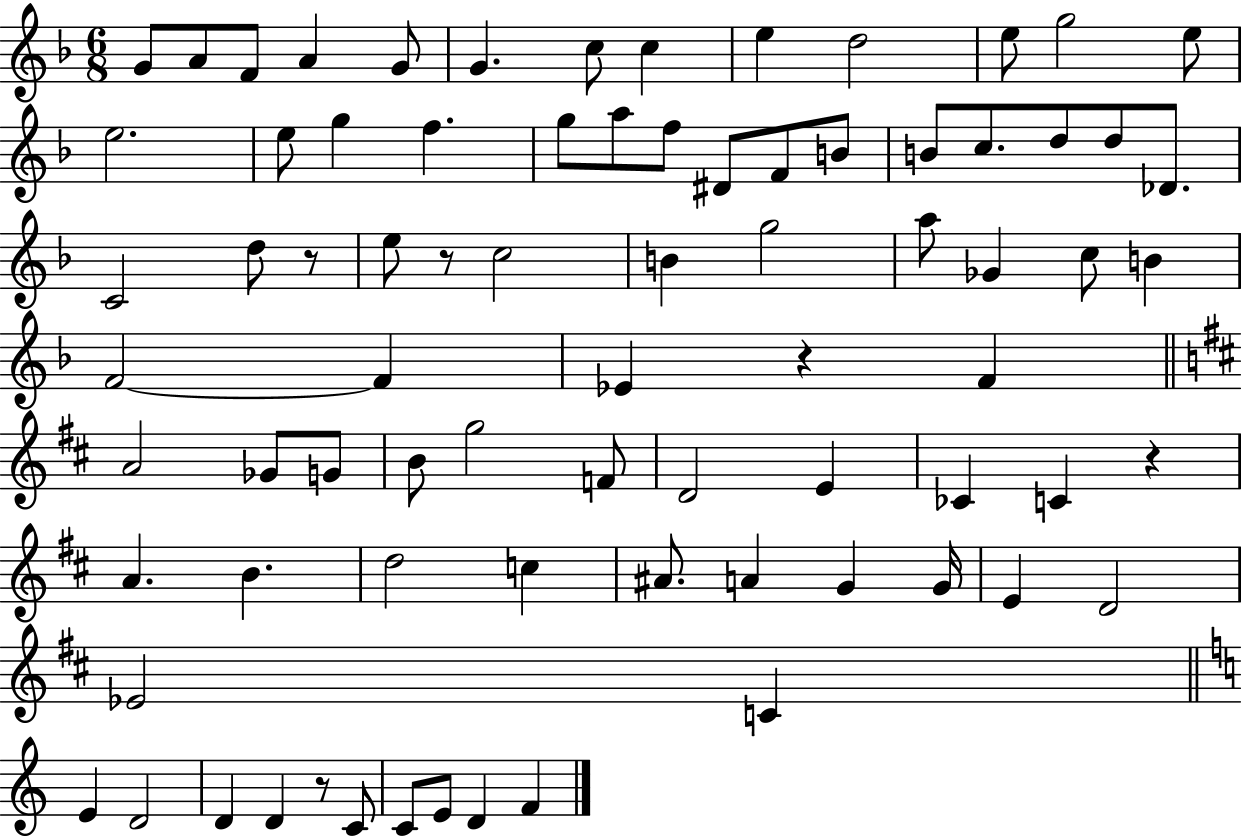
{
  \clef treble
  \numericTimeSignature
  \time 6/8
  \key f \major
  g'8 a'8 f'8 a'4 g'8 | g'4. c''8 c''4 | e''4 d''2 | e''8 g''2 e''8 | \break e''2. | e''8 g''4 f''4. | g''8 a''8 f''8 dis'8 f'8 b'8 | b'8 c''8. d''8 d''8 des'8. | \break c'2 d''8 r8 | e''8 r8 c''2 | b'4 g''2 | a''8 ges'4 c''8 b'4 | \break f'2~ f'4 | ees'4 r4 f'4 | \bar "||" \break \key d \major a'2 ges'8 g'8 | b'8 g''2 f'8 | d'2 e'4 | ces'4 c'4 r4 | \break a'4. b'4. | d''2 c''4 | ais'8. a'4 g'4 g'16 | e'4 d'2 | \break ees'2 c'4 | \bar "||" \break \key a \minor e'4 d'2 | d'4 d'4 r8 c'8 | c'8 e'8 d'4 f'4 | \bar "|."
}